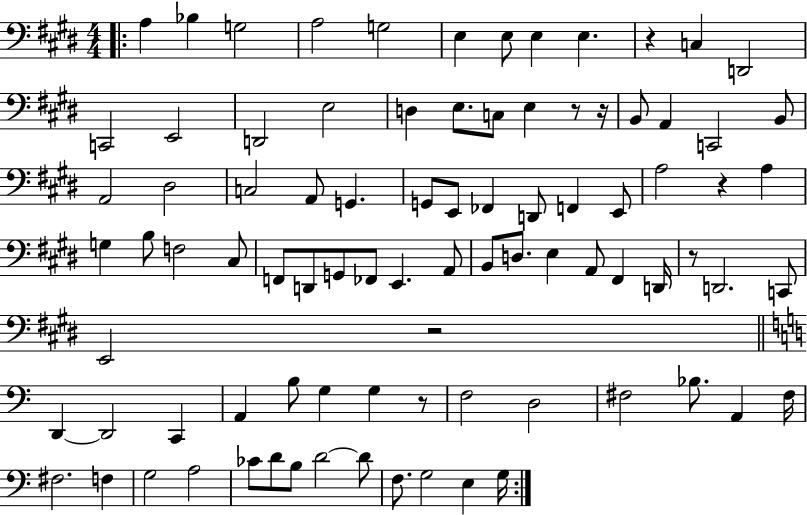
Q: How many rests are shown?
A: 7